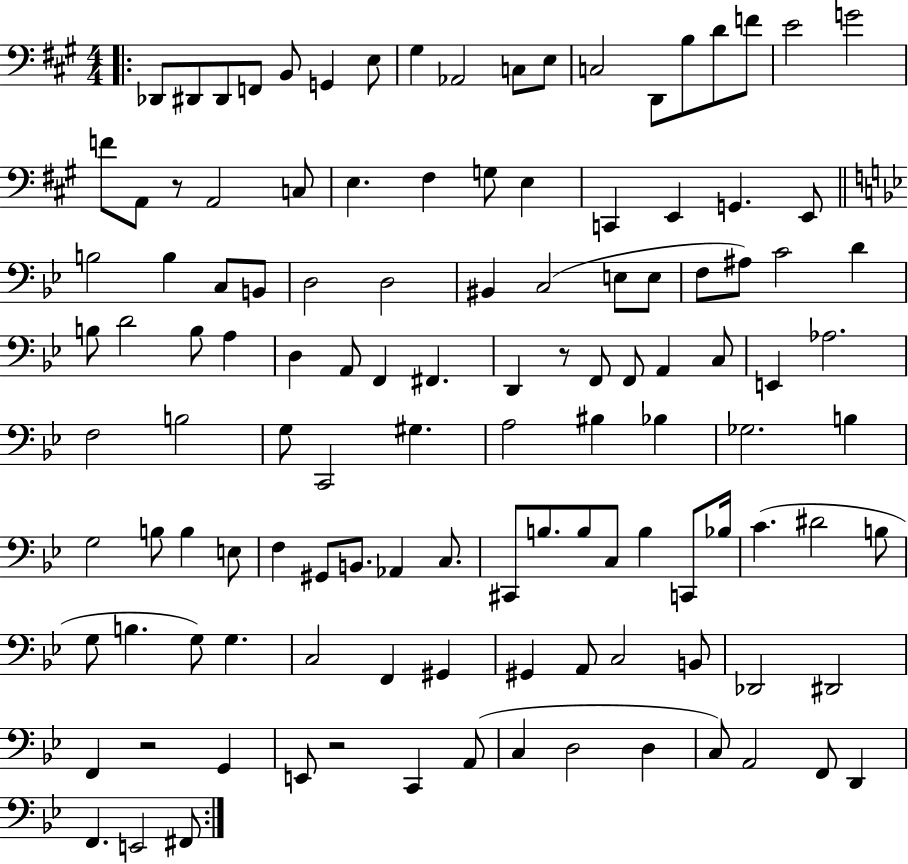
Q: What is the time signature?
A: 4/4